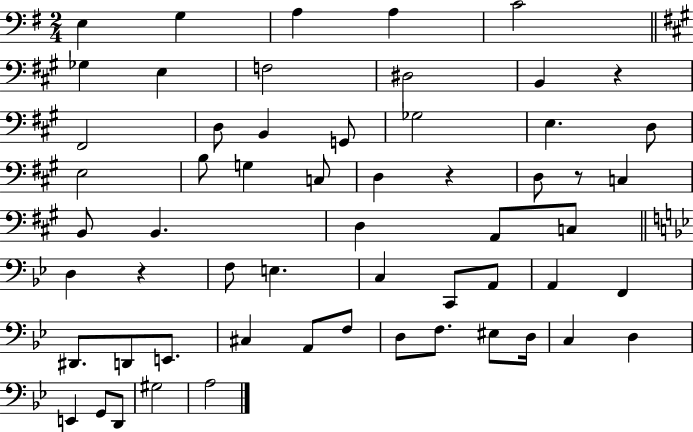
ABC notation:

X:1
T:
M:2/4
L:1/8
K:G clef=bass
E,2 G,2 | A,2 A,2 | C4 ||
K:A clef=bass
_G,2 E,2 | =F,4 | ^D,4 | B,,2 z2 |
F,,4 | D, B,,2 =G,, | _G,4 | E,3 D, |
E,4 | B, =G,2 =C, | D,2 z2 | D, z =C,2 |
B,, B,,3 | D,2 A,, =C, ||
K:Bb clef=bass
D,2 z2 | F, =E,3 | C,2 C,, A,, | A,,2 F,,2 |
^D,,3/2 =D,, =E,,3/2 | ^C,2 A,, F, | D, F,3/2 ^E, D,/2 | C,2 D,2 |
=E,,2 G,, D,, | ^G,4 | A,4 |]